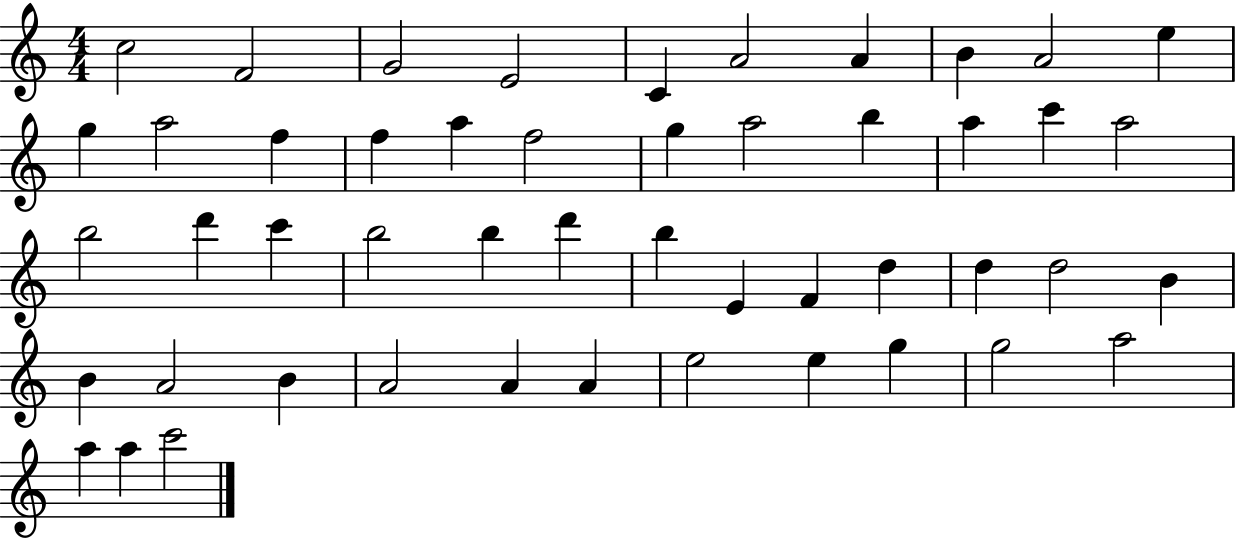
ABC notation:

X:1
T:
M:4/4
L:1/8
K:C
c4 F4 | G4 E4 | C2 A4 A2 | B2 A4 e2 |
g2 a4 f2 | f2 a2 f4 | g2 a4 b2 | a2 c'2 a4 |
b4 d'2 c'2 | b4 b2 d'2 | b2 E2 F2 d2 | d2 d4 B2 |
B2 A4 B2 | A4 A2 A2 | e4 e2 g2 | g4 a4 |
a2 a2 c'4 |]